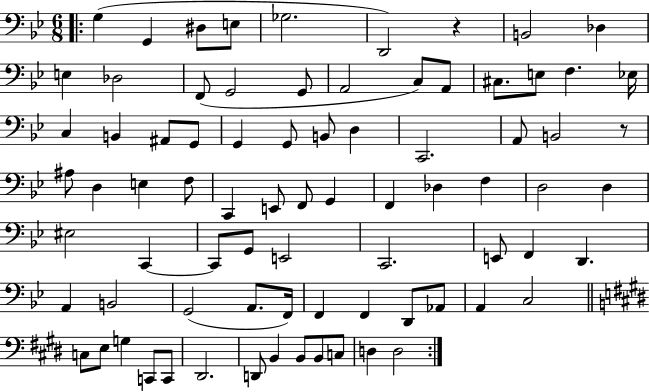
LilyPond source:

{
  \clef bass
  \numericTimeSignature
  \time 6/8
  \key bes \major
  \repeat volta 2 { \bar ".|:" g4( g,4 dis8 e8 | ges2. | d,2) r4 | b,2 des4 | \break e4 des2 | f,8( g,2 g,8 | a,2 c8) a,8 | cis8. e8 f4. ees16 | \break c4 b,4 ais,8 g,8 | g,4 g,8 b,8 d4 | c,2. | a,8 b,2 r8 | \break ais8 d4 e4 f8 | c,4 e,8 f,8 g,4 | f,4 des4 f4 | d2 d4 | \break eis2 c,4~ | c,8 g,8 e,2 | c,2. | e,8 f,4 d,4. | \break a,4 b,2 | g,2( a,8. f,16) | f,4 f,4 d,8 aes,8 | a,4 c2 | \break \bar "||" \break \key e \major c8 e8 g4 c,8 c,8 | dis,2. | d,8 b,4 b,8 b,8 c8 | d4 d2 | \break }
}